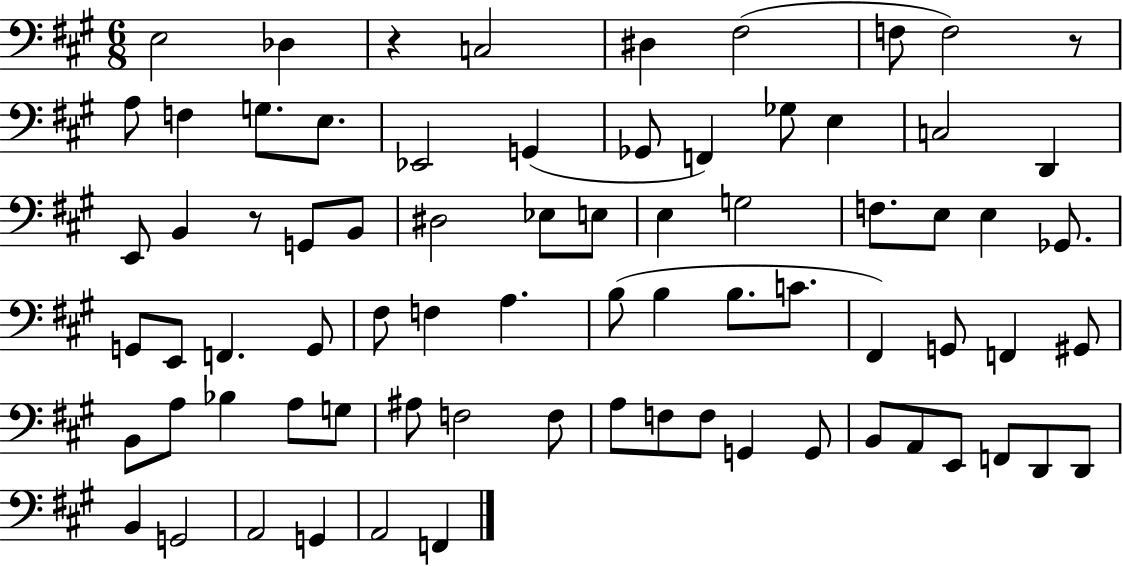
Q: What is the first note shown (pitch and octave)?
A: E3